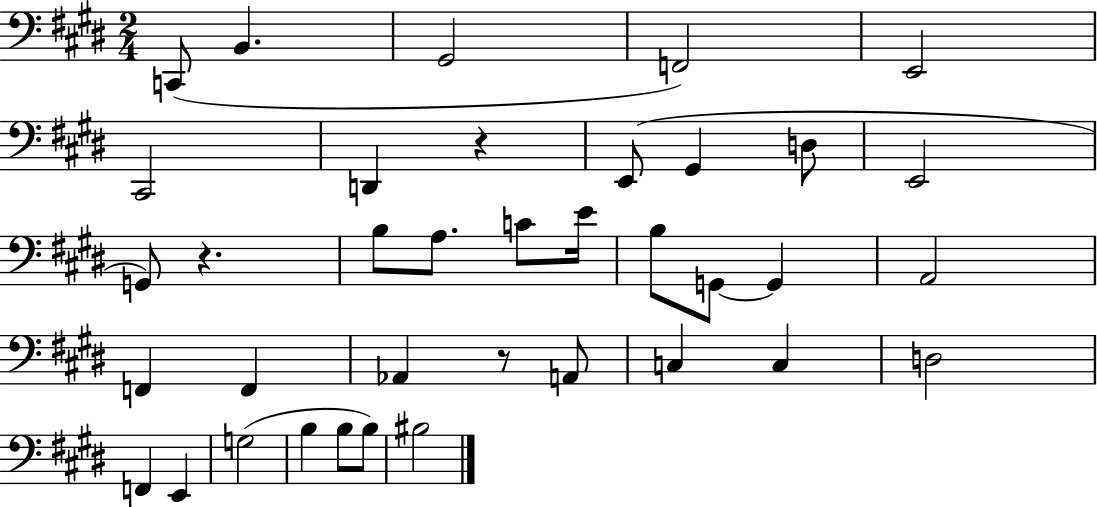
C2/e B2/q. G#2/h F2/h E2/h C#2/h D2/q R/q E2/e G#2/q D3/e E2/h G2/e R/q. B3/e A3/e. C4/e E4/s B3/e G2/e G2/q A2/h F2/q F2/q Ab2/q R/e A2/e C3/q C3/q D3/h F2/q E2/q G3/h B3/q B3/e B3/e B#3/h